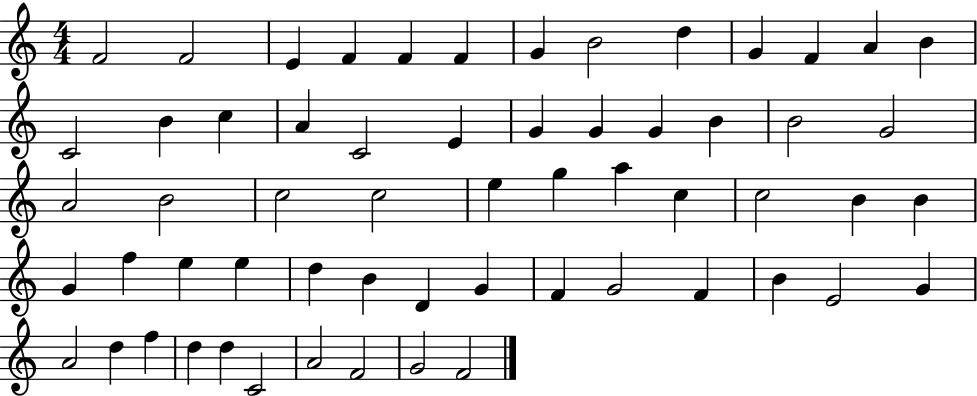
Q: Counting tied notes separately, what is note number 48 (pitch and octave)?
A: B4